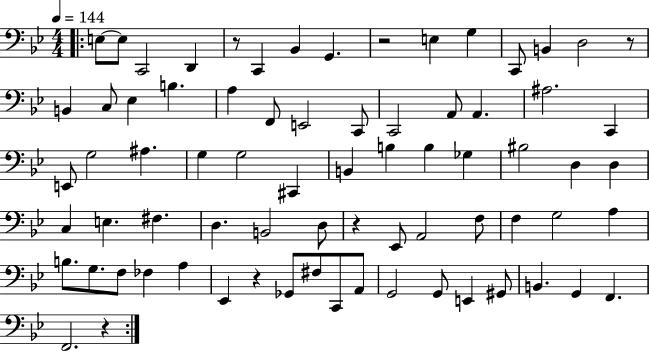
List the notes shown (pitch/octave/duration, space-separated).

E3/e E3/e C2/h D2/q R/e C2/q Bb2/q G2/q. R/h E3/q G3/q C2/e B2/q D3/h R/e B2/q C3/e Eb3/q B3/q. A3/q F2/e E2/h C2/e C2/h A2/e A2/q. A#3/h. C2/q E2/e G3/h A#3/q. G3/q G3/h C#2/q B2/q B3/q B3/q Gb3/q B#3/h D3/q D3/q C3/q E3/q. F#3/q. D3/q. B2/h D3/e R/q Eb2/e A2/h F3/e F3/q G3/h A3/q B3/e. G3/e. F3/e Fb3/q A3/q Eb2/q R/q Gb2/e F#3/e C2/e A2/e G2/h G2/e E2/q G#2/e B2/q. G2/q F2/q. F2/h. R/q